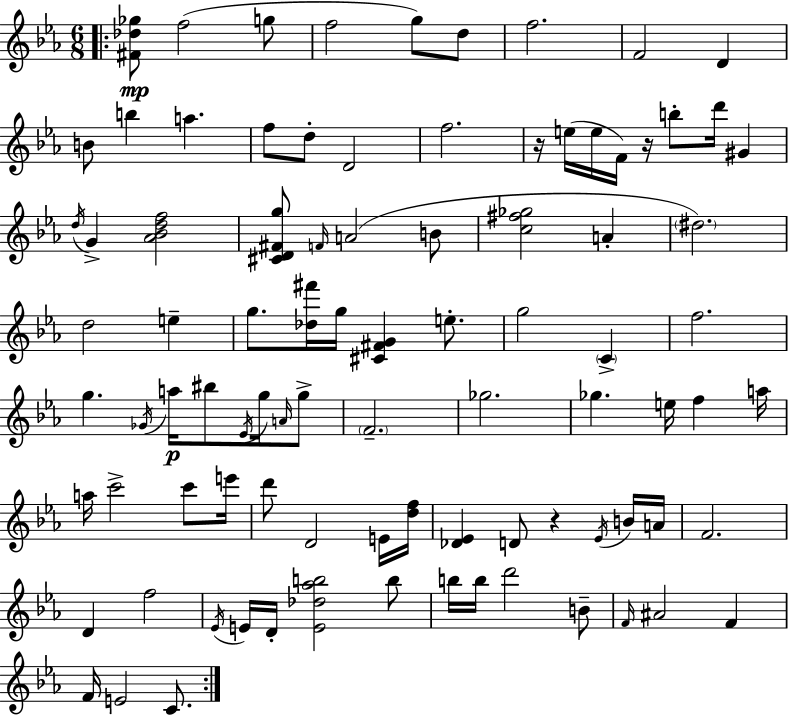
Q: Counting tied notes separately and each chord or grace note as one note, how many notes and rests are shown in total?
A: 90